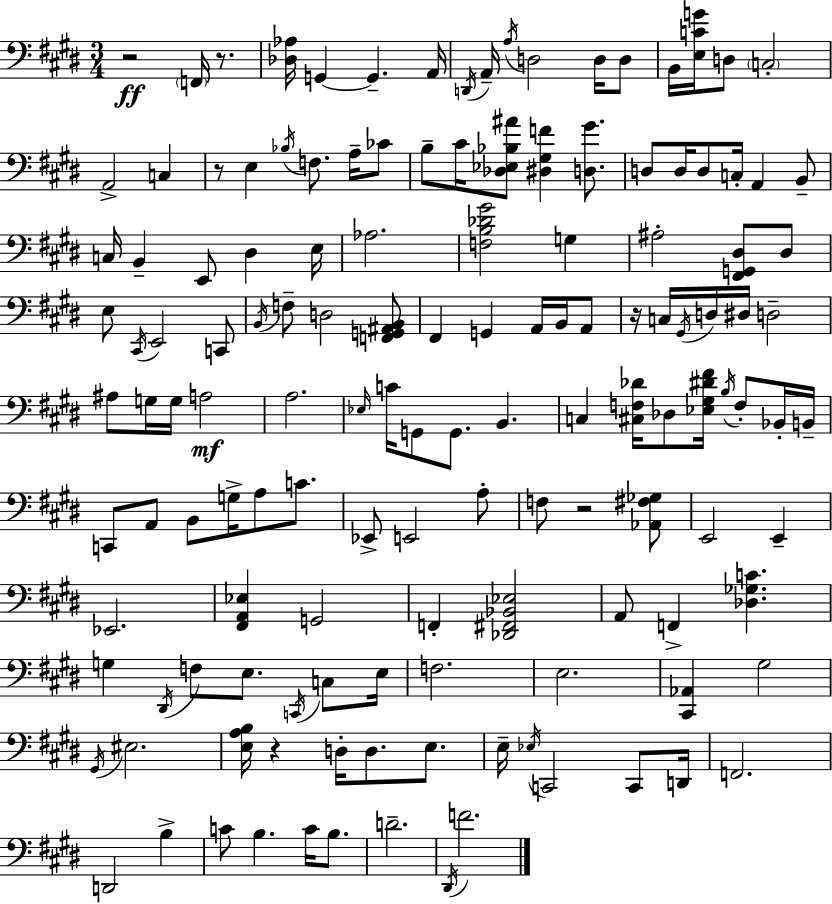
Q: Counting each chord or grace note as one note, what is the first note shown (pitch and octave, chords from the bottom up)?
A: F2